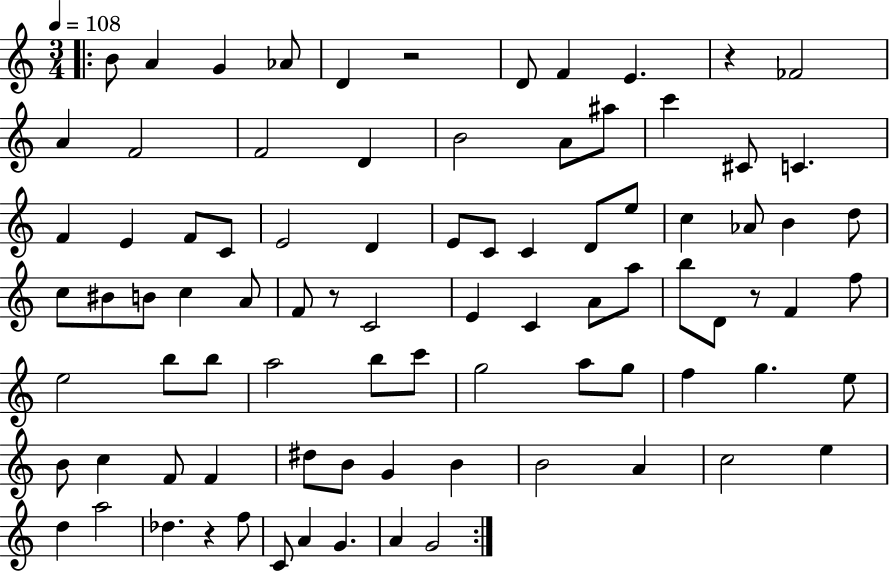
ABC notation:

X:1
T:
M:3/4
L:1/8
Q:1/4=108
K:C
|: B A2 G2 _A | D2 z4 | D F2 E3 | z2 _F4 |
A2 F4 | F4 D2 | B4 A ^a | c'2 ^C =C3 |
F2 E2 F C | E4 D2 | E C C2 D e | c2 _A B2 d |
c ^B =B c2 A | F z C4 | E2 C2 A a | b D z F2 f |
e4 b b | a4 b c' | g4 a g | f2 g3 e |
B c2 F F2 | ^d B G2 B2 | B4 A2 | c4 e2 |
d2 a4 | _d3 z2 f | C A2 G3 | A2 G4 :|